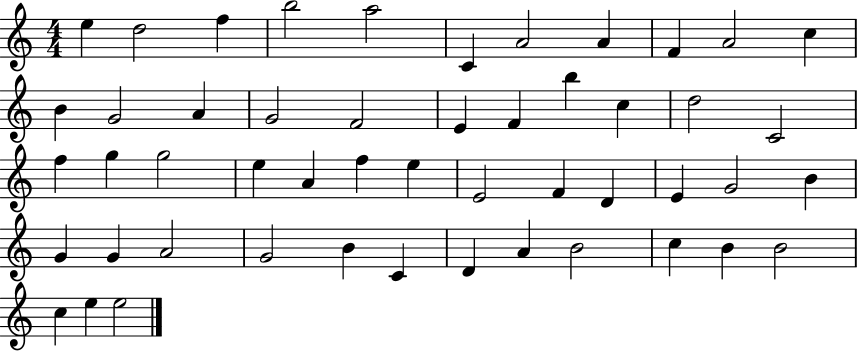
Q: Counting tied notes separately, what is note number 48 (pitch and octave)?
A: C5